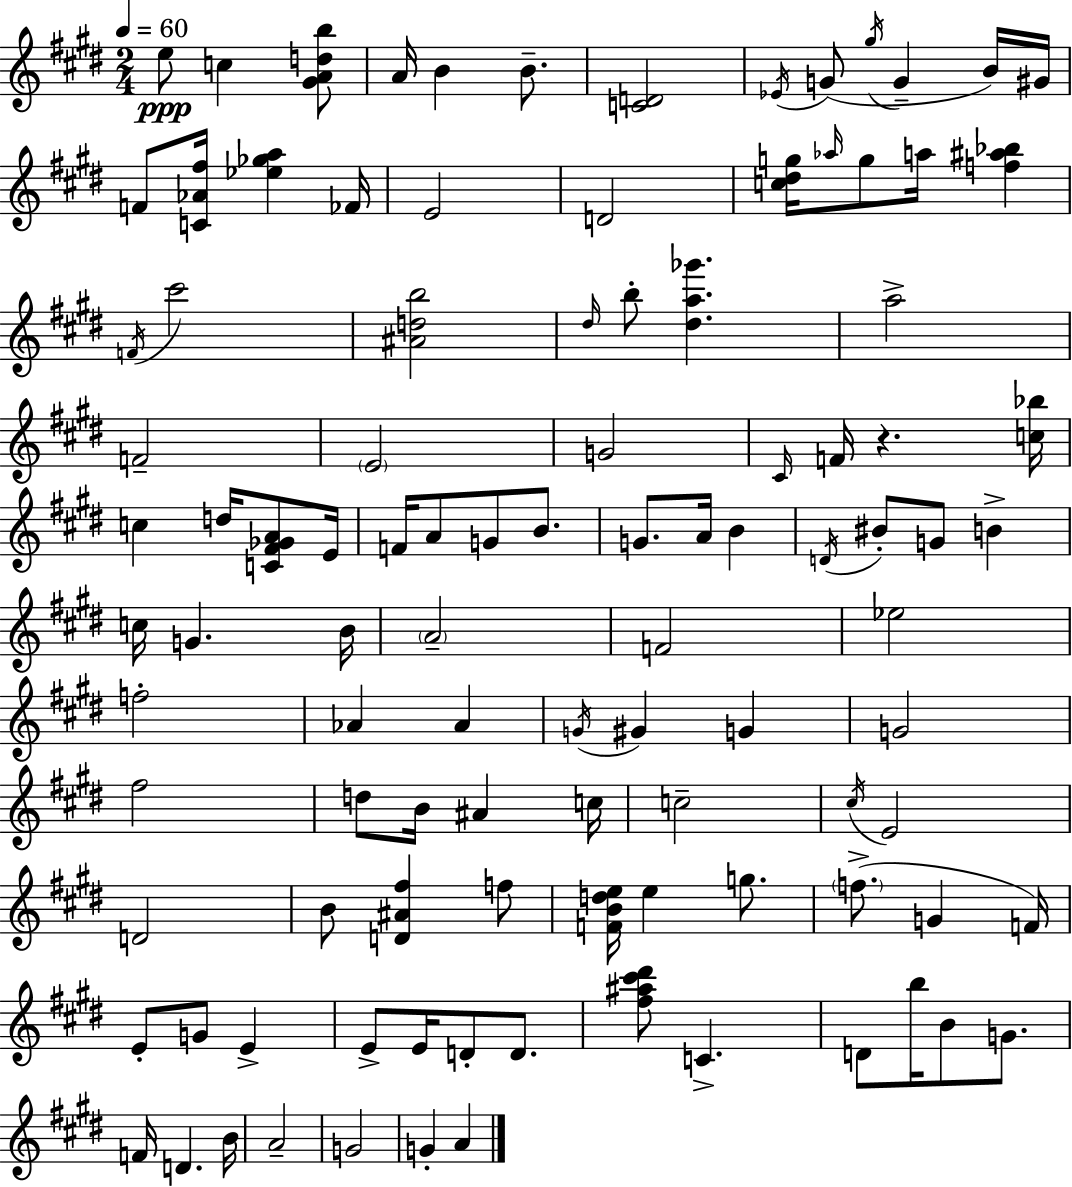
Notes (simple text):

E5/e C5/q [G#4,A4,D5,B5]/e A4/s B4/q B4/e. [C4,D4]/h {Eb4/s} G4/e {G#5/s} G4/q B4/s G#4/s F4/e [C4,Ab4,F#5]/s [Eb5,Gb5,A5]/q Fb4/s E4/h D4/h [C5,D#5,G5]/s {Ab5/s} G5/e A5/s [F5,A#5,Bb5]/q {F4/s} C#6/h [A#4,D5,B5]/h {D#5/s} B5/e [D#5,A5,Gb6]/q. A5/h F4/h E4/h G4/h {C#4/s} F4/s R/q. [C5,Bb5]/s C5/q D5/s [C4,F#4,Gb4,A4]/e E4/s F4/s A4/e G4/e B4/e. G4/e. A4/s B4/q {D4/s} B#4/e G4/e B4/q C5/s G4/q. B4/s A4/h F4/h Eb5/h F5/h Ab4/q Ab4/q {G4/s} G#4/q G4/q G4/h F#5/h D5/e B4/s A#4/q C5/s C5/h {C#5/s} E4/h D4/h B4/e [D4,A#4,F#5]/q F5/e [F4,B4,D5,E5]/s E5/q G5/e. F5/e. G4/q F4/s E4/e G4/e E4/q E4/e E4/s D4/e D4/e. [F#5,A#5,C#6,D#6]/e C4/q. D4/e B5/s B4/e G4/e. F4/s D4/q. B4/s A4/h G4/h G4/q A4/q